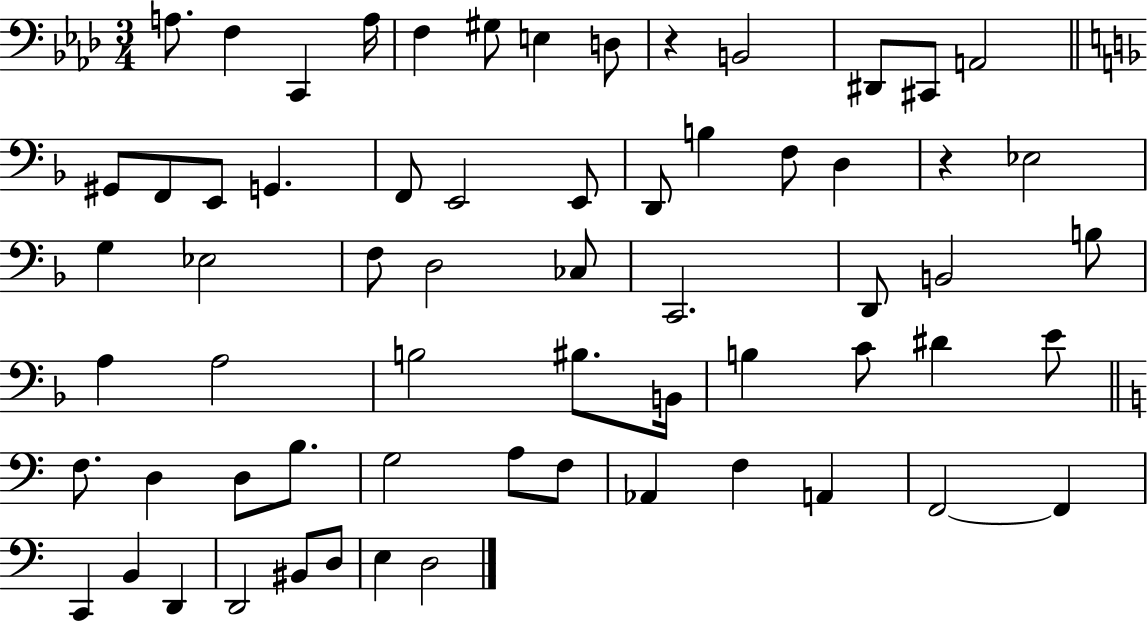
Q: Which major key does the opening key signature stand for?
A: Ab major